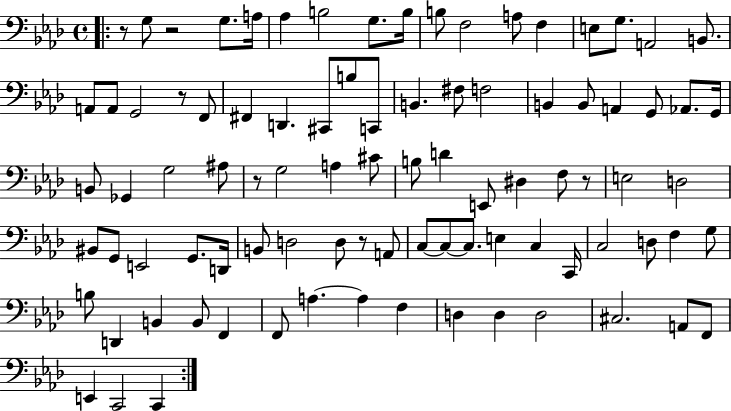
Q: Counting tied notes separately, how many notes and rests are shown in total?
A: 90